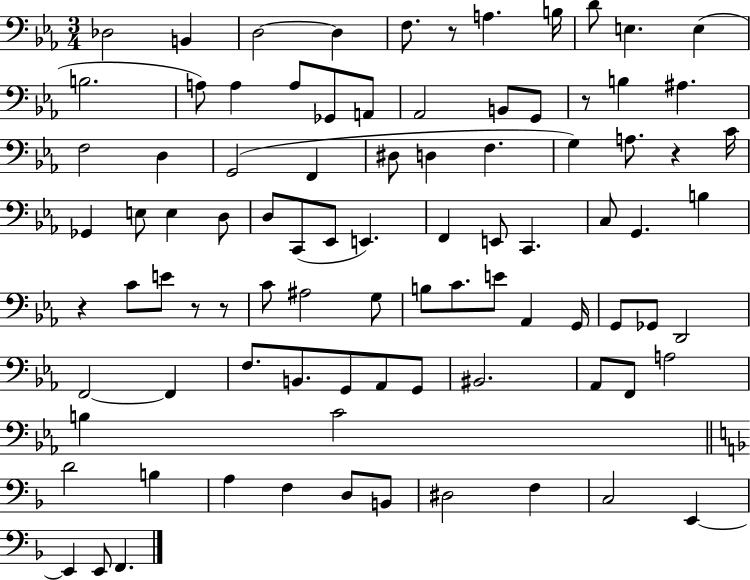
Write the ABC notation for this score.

X:1
T:
M:3/4
L:1/8
K:Eb clef=bass
_D,4 =B,,2 | D,4- D,2 | F,3/2 z =A,3 =B,/2 | D =E,3 (=E,2 |
=B,6 | =A,) =A,2 =A, _G,, =A,, | A,,4 =B,, G,, | z =B,2 ^A,3 |
F,4 D,2 | (G,,4 F,,2 | ^D, =D,2 F,3 | G,2) =A,3/2 z2 C/2 |
_G,,2 =E, =E,2 D, | D, (C,, E,, =E,,3) | F,,2 =E,, C,,3 | C, G,,3 =B,2 |
z2 C =E z z | C ^A,4 G, | =B, C3/2 =E A,,2 G,,/2 | G,, _G,, D,,4 |
F,,4- F,,2 | F,3/2 =B,,3/2 G,, A,, G,, | ^B,,6 | A,, F,, =A,4 |
=B,2 C4 ||
K:Dm clef=bass
D4 =B,2 | A,2 F,2 D, =B,, | ^D,4 F,2 | C,4 E,,2- |
E,,2 E,, F,,3 |]